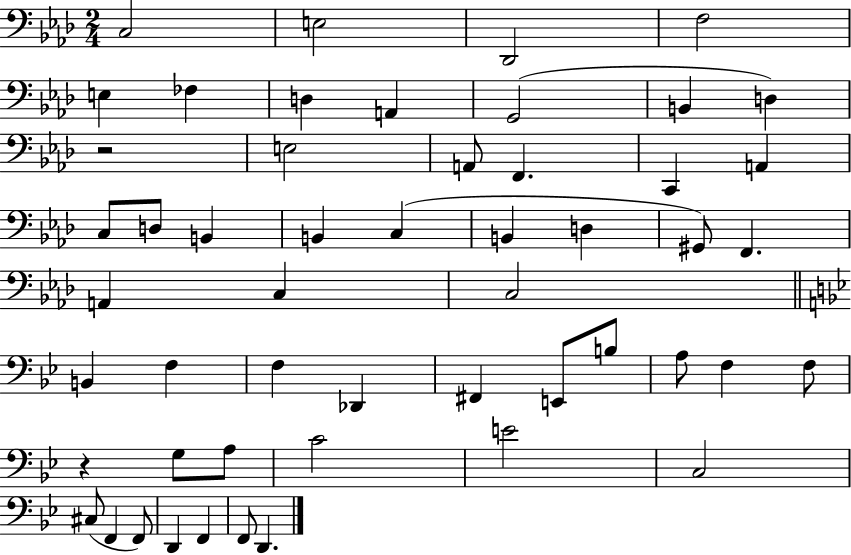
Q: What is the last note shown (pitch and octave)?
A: D2